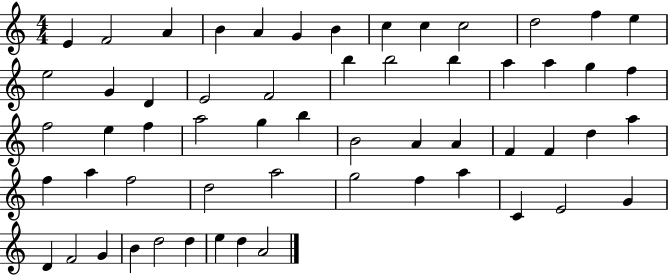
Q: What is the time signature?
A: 4/4